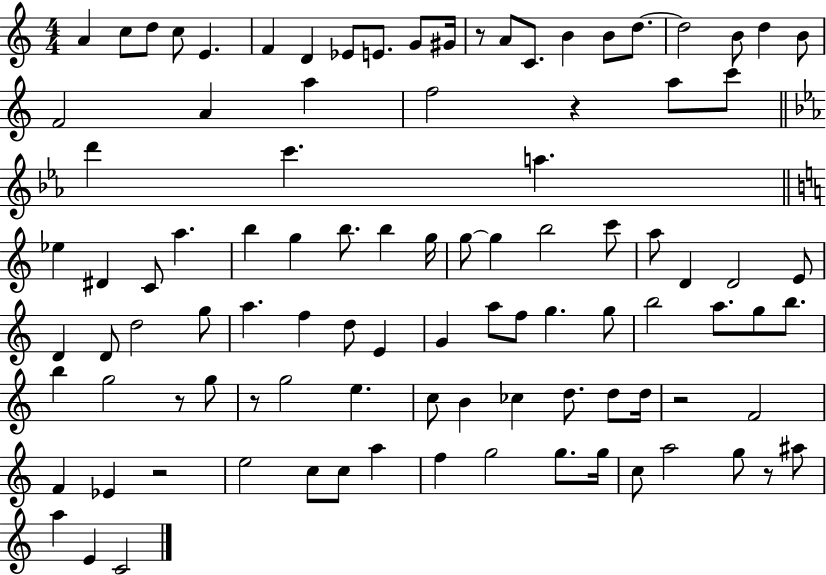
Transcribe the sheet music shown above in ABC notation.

X:1
T:
M:4/4
L:1/8
K:C
A2 c d c E3 | F2 D2 _E =E3/2 G ^G/2 | z A C3/2 B2 B d3/2- | d4 B d2 B |
F4 A2 a2 | f4 z2 a c' ||
K:Eb
d'2 c'3 =a3 ||
K:Am
_e2 ^D2 C a3 | b2 g2 b3/2 b2 g/2 | g- g2 b4 c' | a D2 D4 E |
D2 D d4 g | a3 f2 d E2 | G2 a f g3 g | b4 a3/2 g b3/2 |
b2 g4 z g | z g4 e3 | c B2 _c2 d3/2 d d/2 | z4 F4 |
F2 _E2 z4 | e4 c c a2 | f2 g4 g3/2 g/2 | c a4 g z ^a |
a2 E2 C4 |]